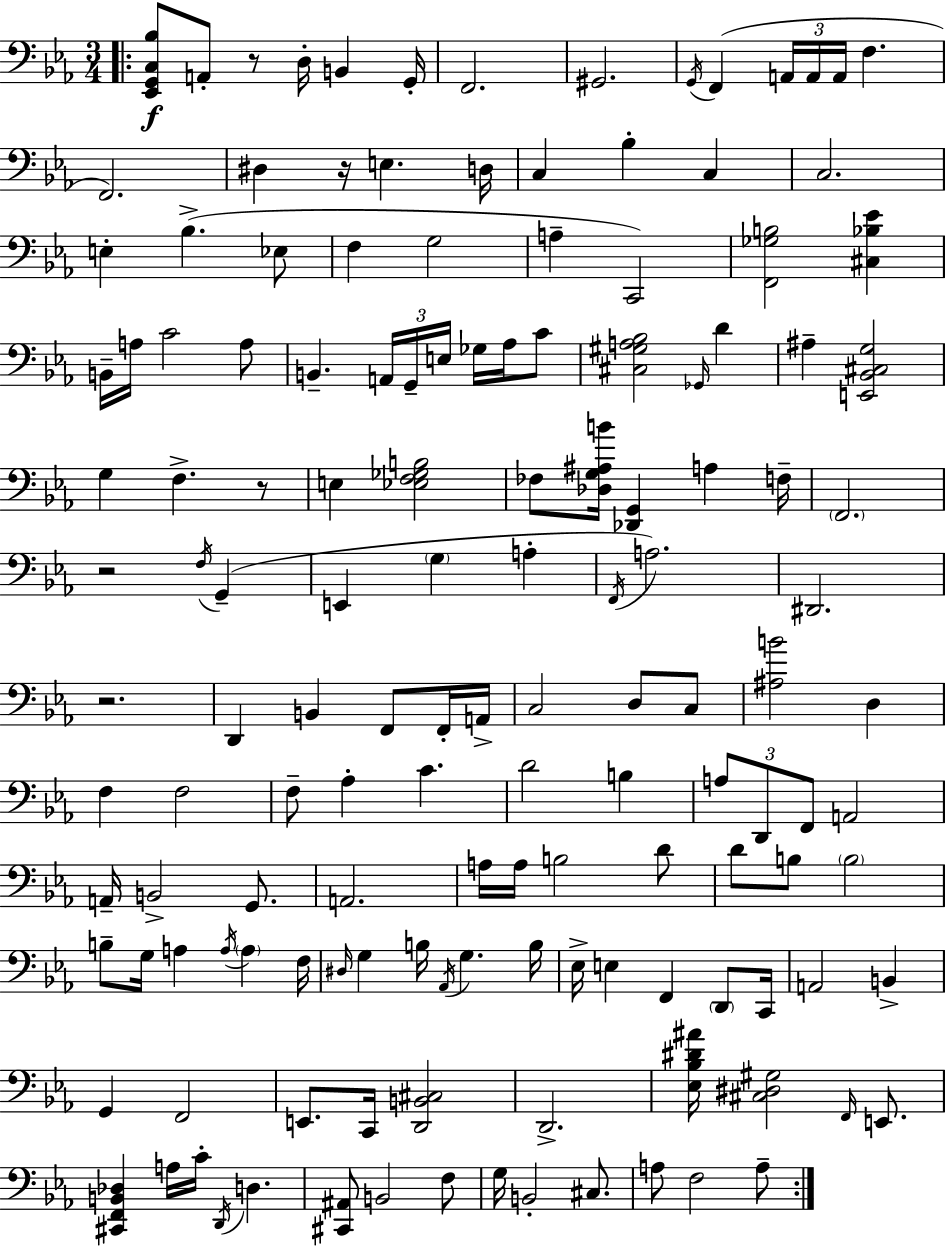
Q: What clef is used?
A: bass